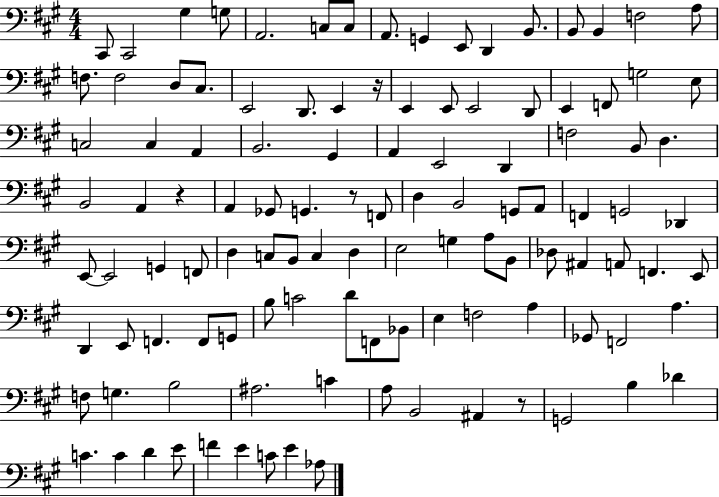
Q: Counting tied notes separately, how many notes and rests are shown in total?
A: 113